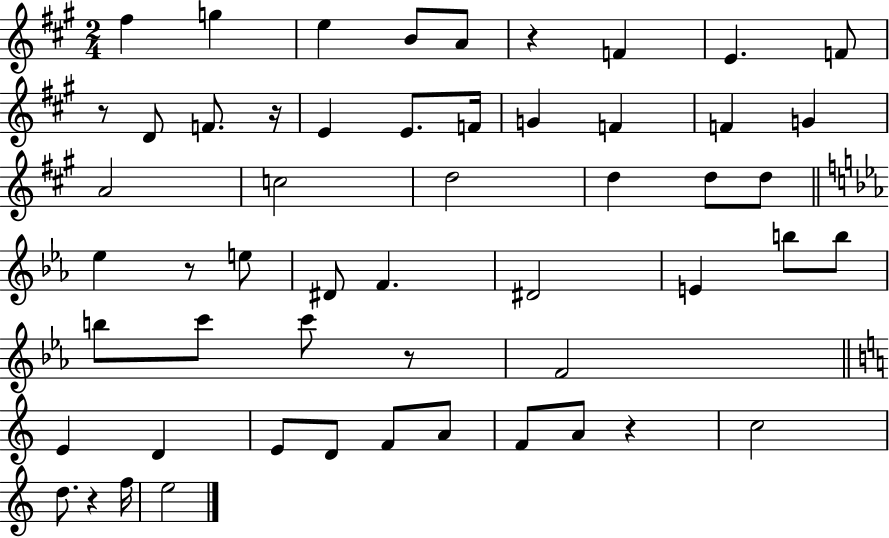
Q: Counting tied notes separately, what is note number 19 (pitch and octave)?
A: C5